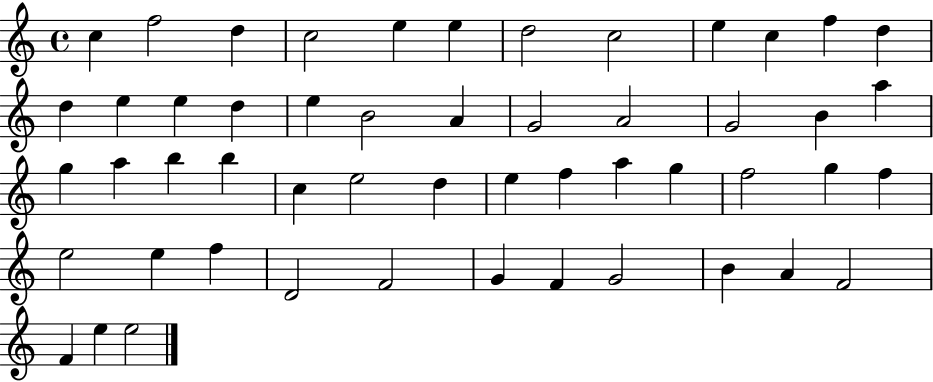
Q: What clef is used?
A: treble